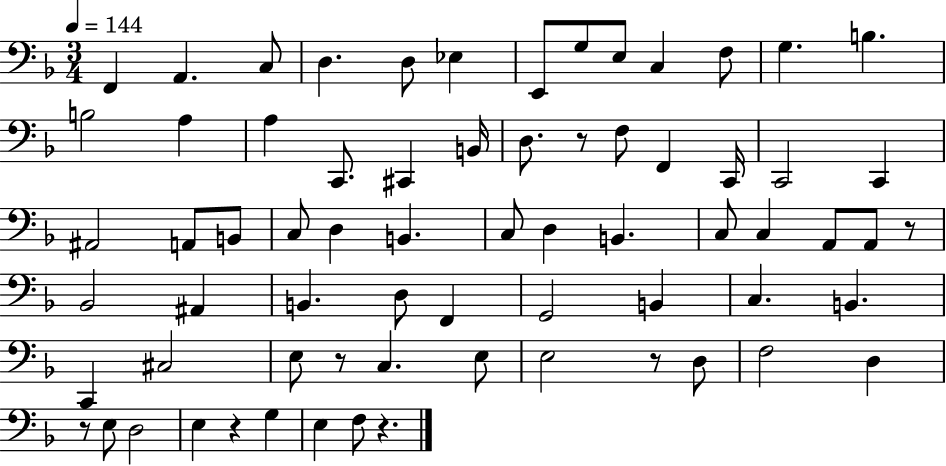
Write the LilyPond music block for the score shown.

{
  \clef bass
  \numericTimeSignature
  \time 3/4
  \key f \major
  \tempo 4 = 144
  f,4 a,4. c8 | d4. d8 ees4 | e,8 g8 e8 c4 f8 | g4. b4. | \break b2 a4 | a4 c,8. cis,4 b,16 | d8. r8 f8 f,4 c,16 | c,2 c,4 | \break ais,2 a,8 b,8 | c8 d4 b,4. | c8 d4 b,4. | c8 c4 a,8 a,8 r8 | \break bes,2 ais,4 | b,4. d8 f,4 | g,2 b,4 | c4. b,4. | \break c,4 cis2 | e8 r8 c4. e8 | e2 r8 d8 | f2 d4 | \break r8 e8 d2 | e4 r4 g4 | e4 f8 r4. | \bar "|."
}